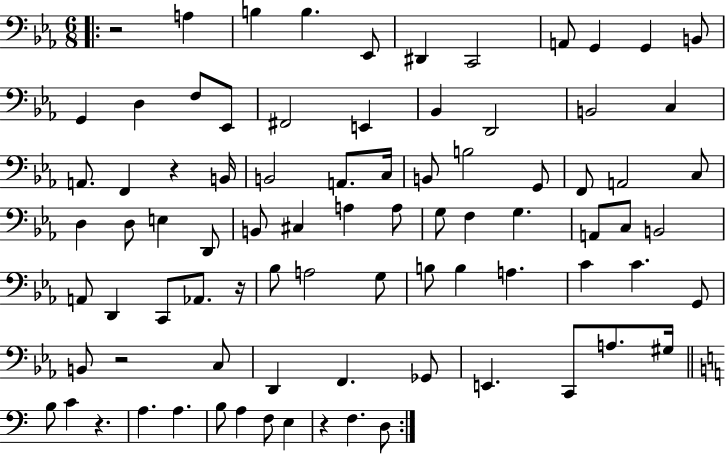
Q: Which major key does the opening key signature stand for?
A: Eb major